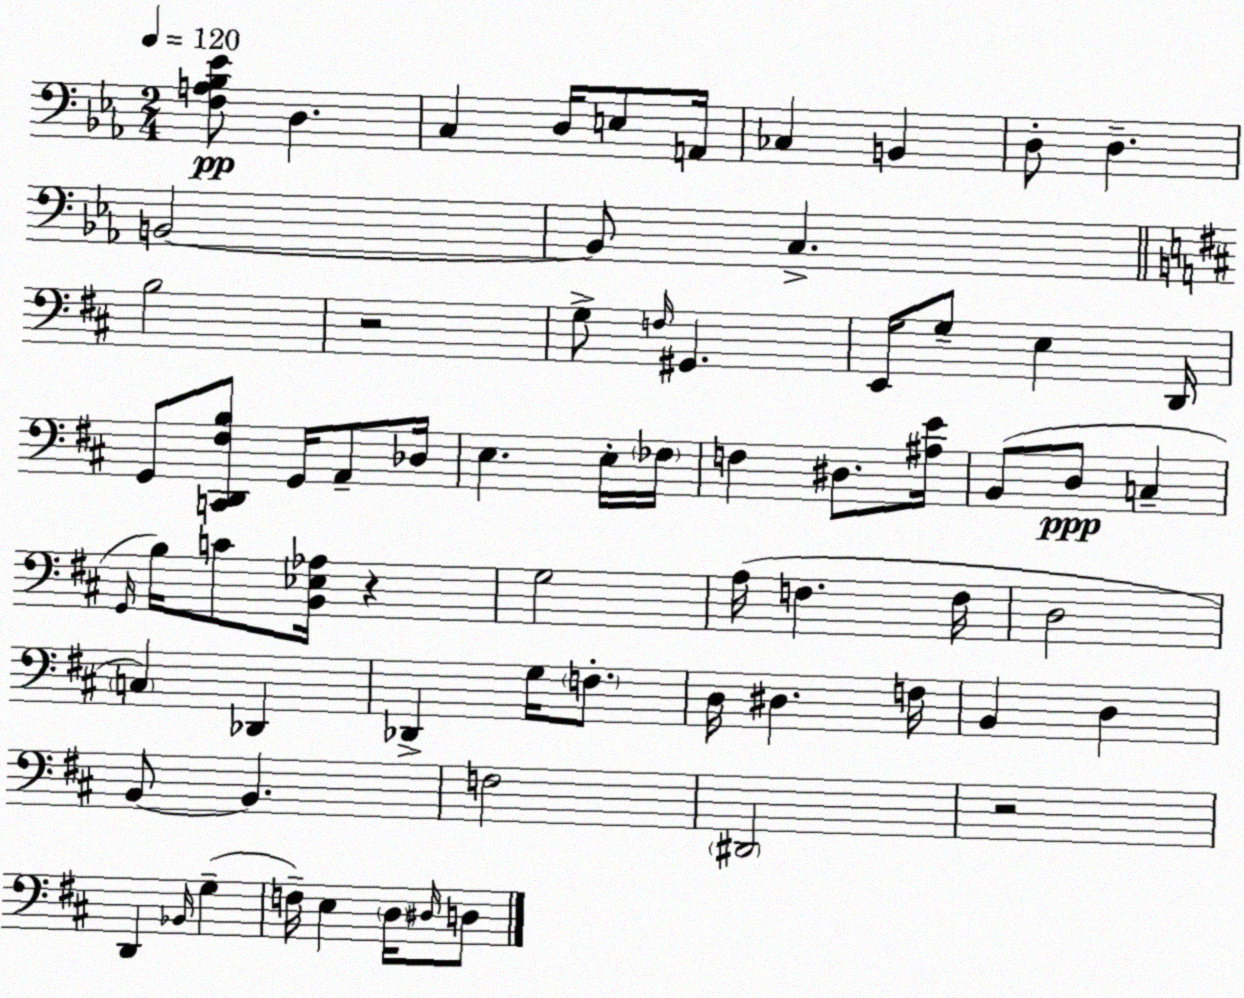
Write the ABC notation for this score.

X:1
T:
M:2/4
L:1/8
Q:1/4=120
K:Cm clef=bass
!pp![F,=A,B,E] D,3 | C,2 D,/2 =E, =A,,/2 | _C,2 =B,,2 | .D, !tenuto!D,3 |
=B,,4- | =B,, !accent!C,3 ||
K:Bm clef=bass
B,4 | z4 | !accent!G, {=F,/2} ^G,,3 | E,,/2 !tenuto!G, E,2 D,,/2 |
G,, [=C,,D,,F,B,] G,,/2 !tenuto!A,, _D,/2 | E,3 .E,/2 _F,/2 | =F,2 ^D,3/2 [^A,E]/2 | (B,, !ppp!D, !tenuto!=C,2 |
{G,,/2} B,/2) =C [B,,_E,_A,]/2 z2 | G,4 | (A,/2 =F,3 =F,/2 | D,4 |
=C,2) _D,,2 | !accent!_D,,2 G,/2 .=F,3/2 | D,/2 ^D,3 =F,/2 | B,,2 D,2 |
B,,- B,,3 | =F,4 | ^D,,4 | z4 |
D,,2 {_B,,/2} (!tenuto!G,2 | !tenuto!=F,/2) E,2 D,/2 {^D,/2} =D, |]